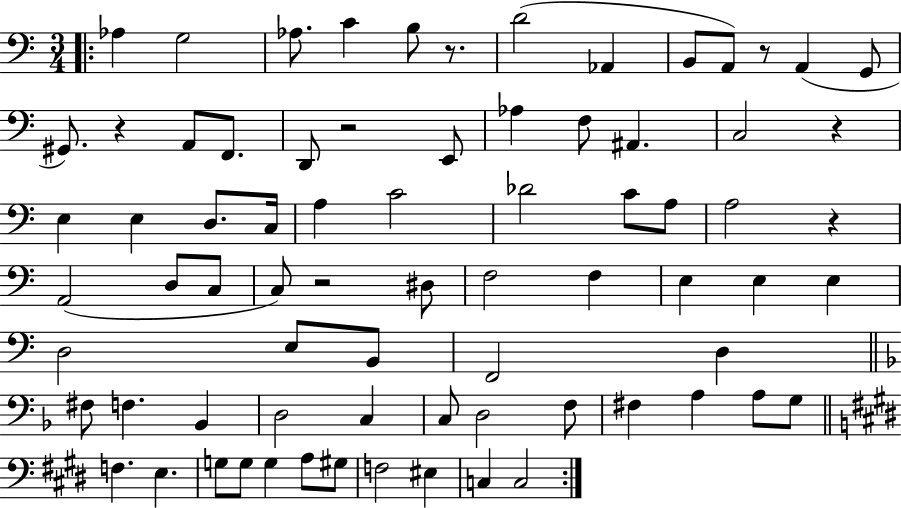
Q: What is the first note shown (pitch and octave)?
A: Ab3